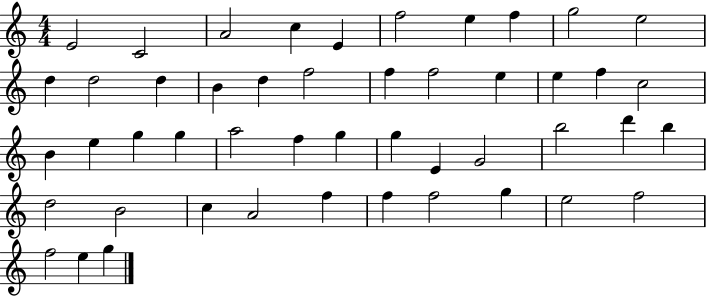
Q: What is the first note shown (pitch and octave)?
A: E4